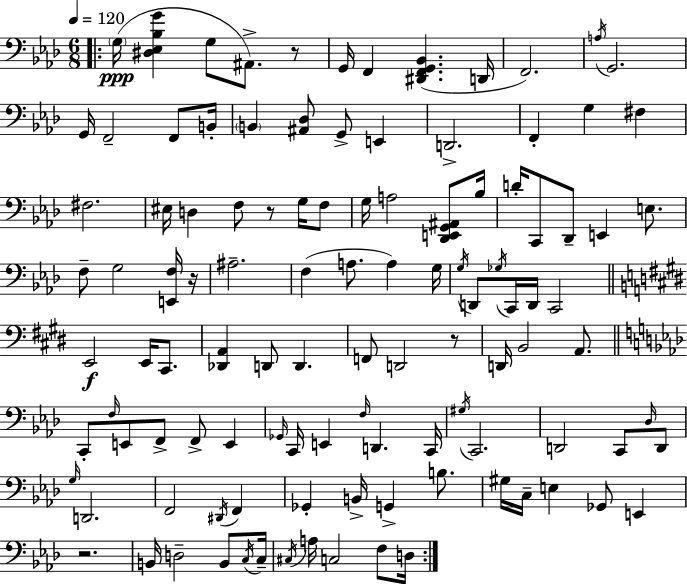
X:1
T:
M:6/8
L:1/8
Q:1/4=120
K:Ab clef=bass
|: (!ppp!G,/2 [^D,E,B,G]2 G, !accent!^A,,3/2) z | G,,/2 F,,2 ([^D,,F,,G,,B,,]3 =D,,/2 | F,,6) | {/=A,/2} G,,6 |
G,,/2 !tenuto!F,,4 F,, .=B,,/2 | =B,,2 [^A,,D,] !accent!G,, =E,,2 | !accent!=D,,6 | .F,,2 G,2 ^F,2 |
^F,6 | ^E,/2 =D,2 F, z G,/2 F, | G,/2 =A,4 [D,,=E,,G,,^A,,] B,/2 | .=D/2 C,, !tenuto!_D,, =E,,2 =E,3/2 |
!tenuto!F, G,4 [=E,,F,]/2 z/2 | !tenuto!^A,6 | (F,2 =A,3/2 =A,2) G,/2 | {/G,/2} =D,, {/_G,/2} C,,/2 =D,,/2 C,,4 ||
K:E clef=bass
!f!E,,4 E,,/2 C,,3/2 | [_D,,A,,]2 =D,, =D,,3 | =F,, =D,,4 z | =D,,/2 B,,4 A,,3/2 ||
K:Ab clef=bass
.C,, {F,/2} =E,, !accent!F,, !accent!F,, =E,,2 | {_G,,/2} C,,/2 =E,,2 {F,/2} =D,,3 C,,/2 | {/^G,/2} C,,6 | =D,,4 C,, {_D,/2} =D,, |
{G,/2} =D,,6 | F,,4 {/^D,,/2} F,,2 | ._G,,2 !accent!=B,,/2 !accent!=G,,2 =B,3/2 | ^G,/2 !tenuto!C,/2 =E,2 _G,, =E,,2 |
z6 | =B,,/2 !tenuto!=D,4 =B,, {/C,/2} !tenuto!C,/2 | {/^C,/2} =A,/2 =C,4 F, =D,/2 :|